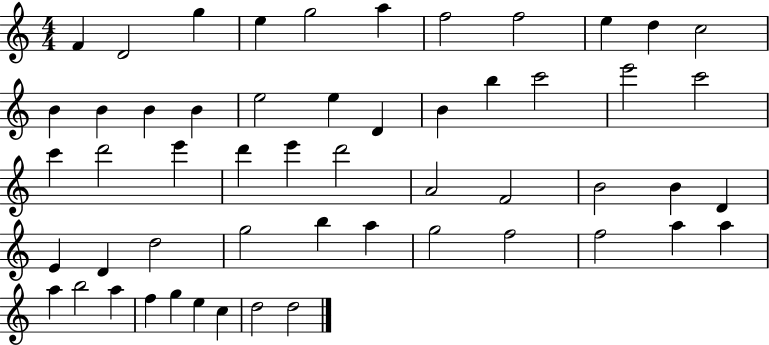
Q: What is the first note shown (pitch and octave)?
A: F4